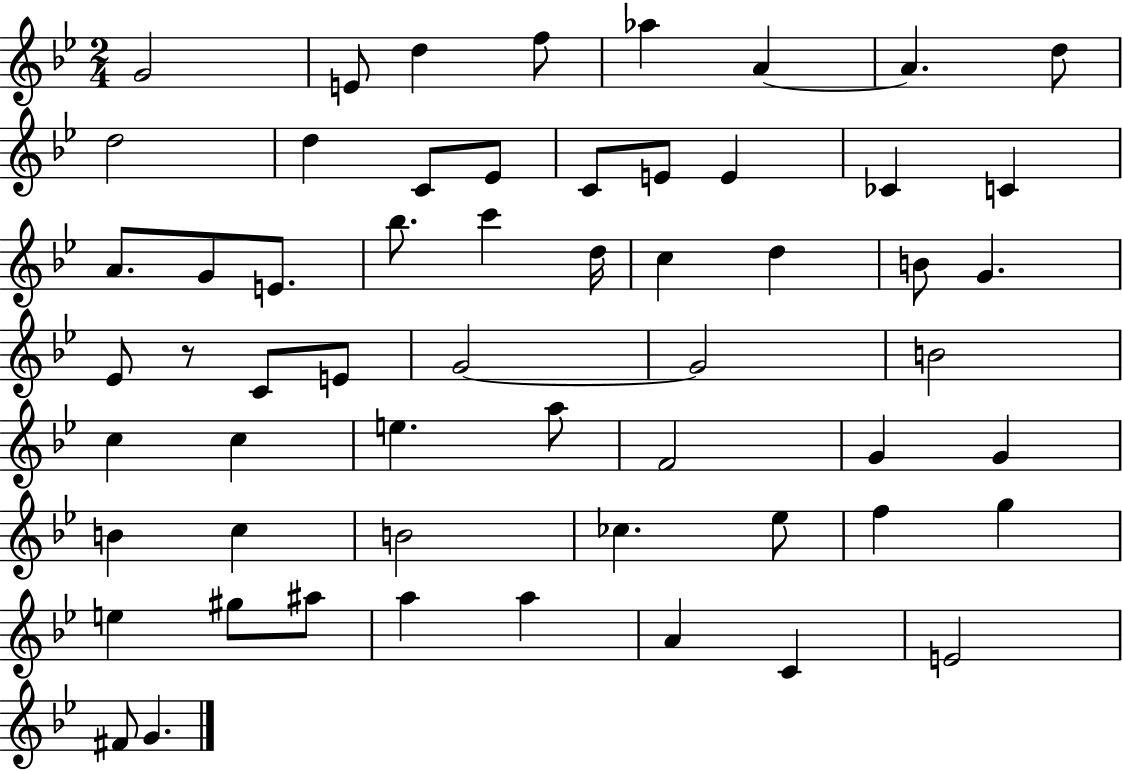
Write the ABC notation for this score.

X:1
T:
M:2/4
L:1/8
K:Bb
G4 | =E d2 f | _a2 =A2- | A3 d |
d4 | d2 C E | C =E =E2 | _C2 =C2 |
A3/2 G =E3/2 | b3/2 c'2 d/2 | c2 d2 | =B G3 |
E z C =E | G4- | G4 | =B4 |
c2 c2 | =e3 a | F4 | G2 G2 |
=B2 c2 | =B4 | _c3 e | f2 g2 |
=e2 ^g ^a | a2 a2 | A2 C2 | =E4 |
^F G3 |]